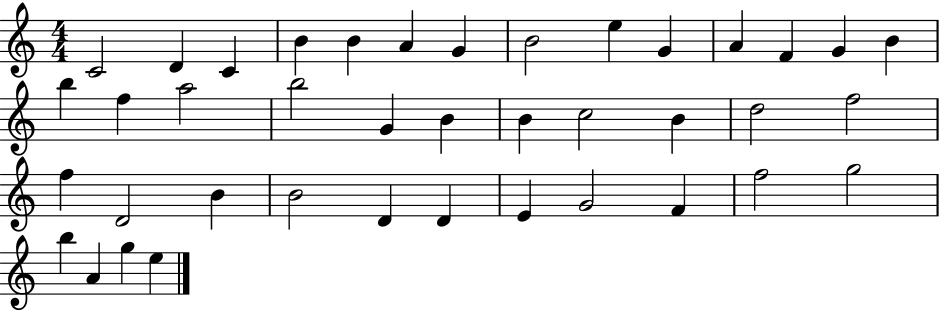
C4/h D4/q C4/q B4/q B4/q A4/q G4/q B4/h E5/q G4/q A4/q F4/q G4/q B4/q B5/q F5/q A5/h B5/h G4/q B4/q B4/q C5/h B4/q D5/h F5/h F5/q D4/h B4/q B4/h D4/q D4/q E4/q G4/h F4/q F5/h G5/h B5/q A4/q G5/q E5/q